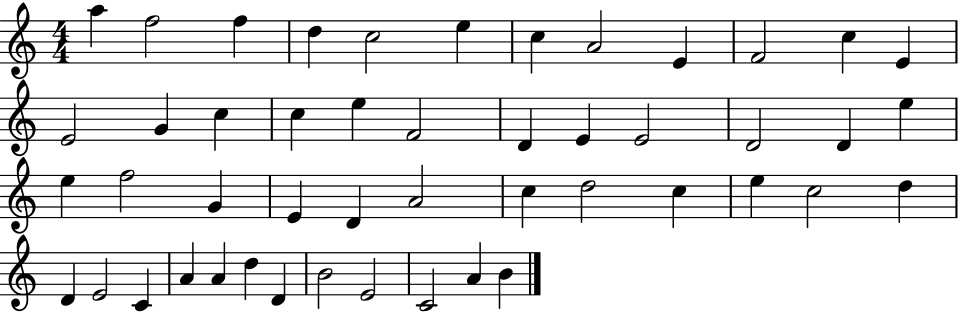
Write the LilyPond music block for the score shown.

{
  \clef treble
  \numericTimeSignature
  \time 4/4
  \key c \major
  a''4 f''2 f''4 | d''4 c''2 e''4 | c''4 a'2 e'4 | f'2 c''4 e'4 | \break e'2 g'4 c''4 | c''4 e''4 f'2 | d'4 e'4 e'2 | d'2 d'4 e''4 | \break e''4 f''2 g'4 | e'4 d'4 a'2 | c''4 d''2 c''4 | e''4 c''2 d''4 | \break d'4 e'2 c'4 | a'4 a'4 d''4 d'4 | b'2 e'2 | c'2 a'4 b'4 | \break \bar "|."
}